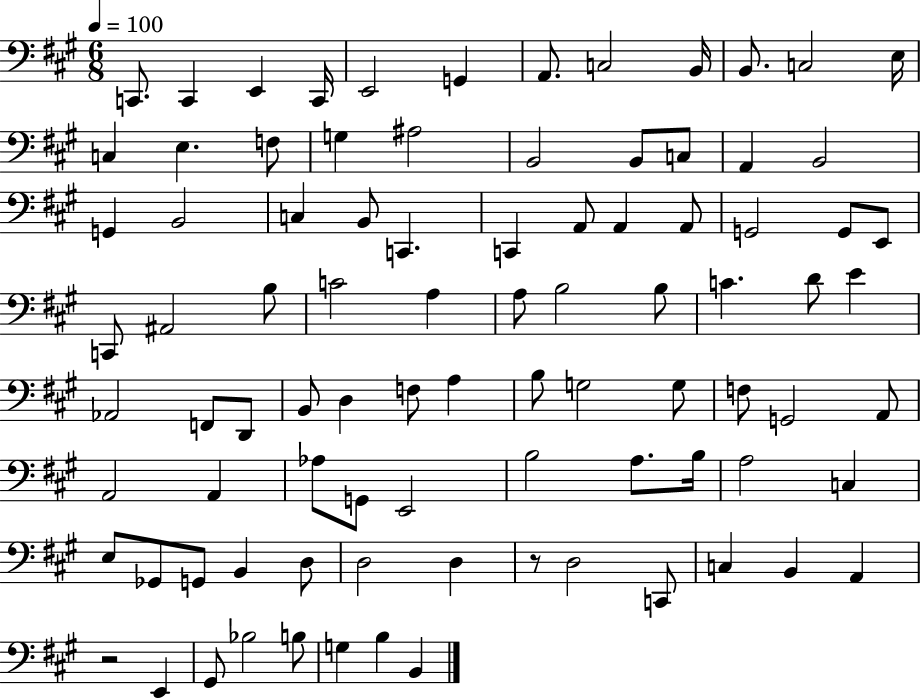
{
  \clef bass
  \numericTimeSignature
  \time 6/8
  \key a \major
  \tempo 4 = 100
  c,8. c,4 e,4 c,16 | e,2 g,4 | a,8. c2 b,16 | b,8. c2 e16 | \break c4 e4. f8 | g4 ais2 | b,2 b,8 c8 | a,4 b,2 | \break g,4 b,2 | c4 b,8 c,4. | c,4 a,8 a,4 a,8 | g,2 g,8 e,8 | \break c,8 ais,2 b8 | c'2 a4 | a8 b2 b8 | c'4. d'8 e'4 | \break aes,2 f,8 d,8 | b,8 d4 f8 a4 | b8 g2 g8 | f8 g,2 a,8 | \break a,2 a,4 | aes8 g,8 e,2 | b2 a8. b16 | a2 c4 | \break e8 ges,8 g,8 b,4 d8 | d2 d4 | r8 d2 c,8 | c4 b,4 a,4 | \break r2 e,4 | gis,8 bes2 b8 | g4 b4 b,4 | \bar "|."
}